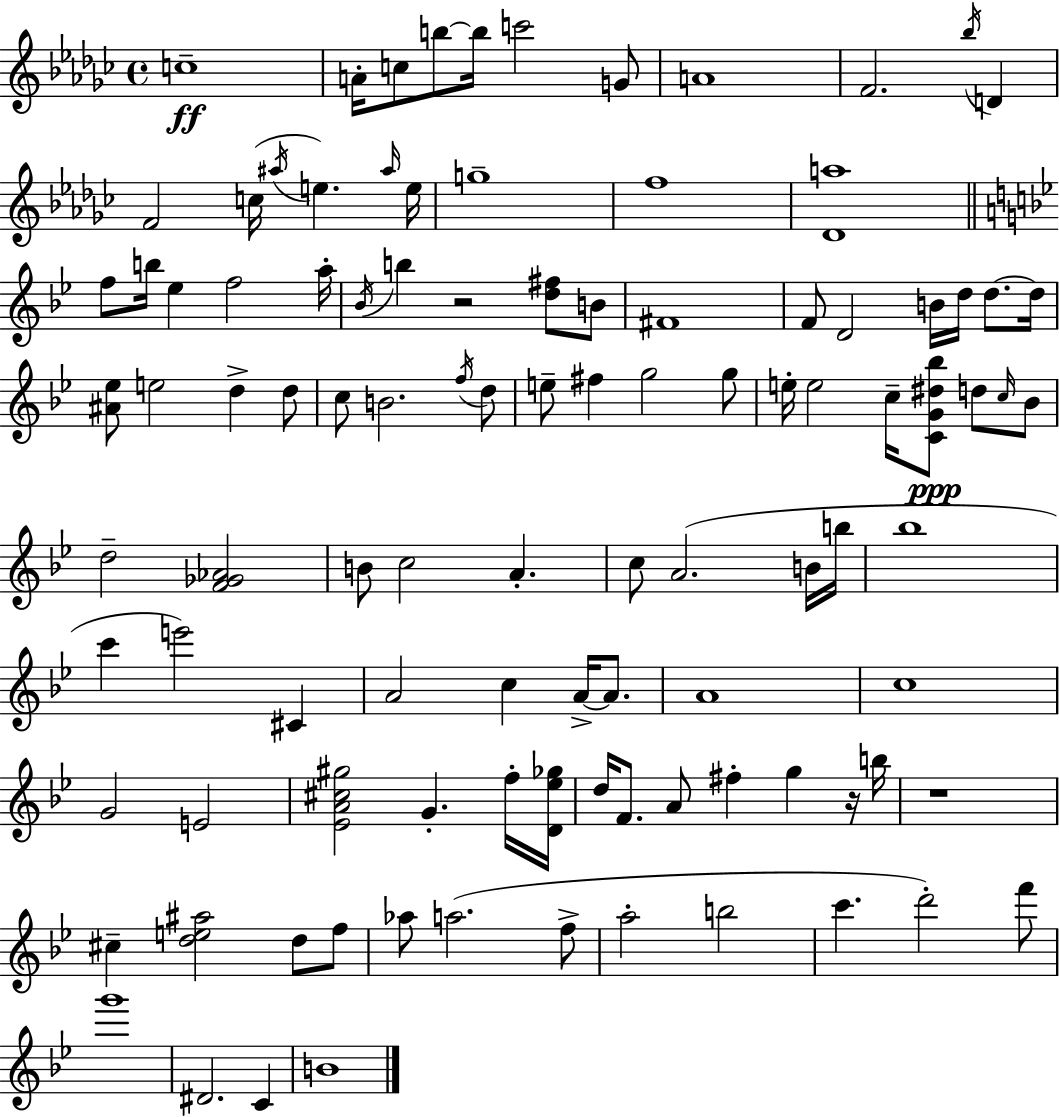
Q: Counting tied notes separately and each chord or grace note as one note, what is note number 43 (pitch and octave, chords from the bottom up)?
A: F5